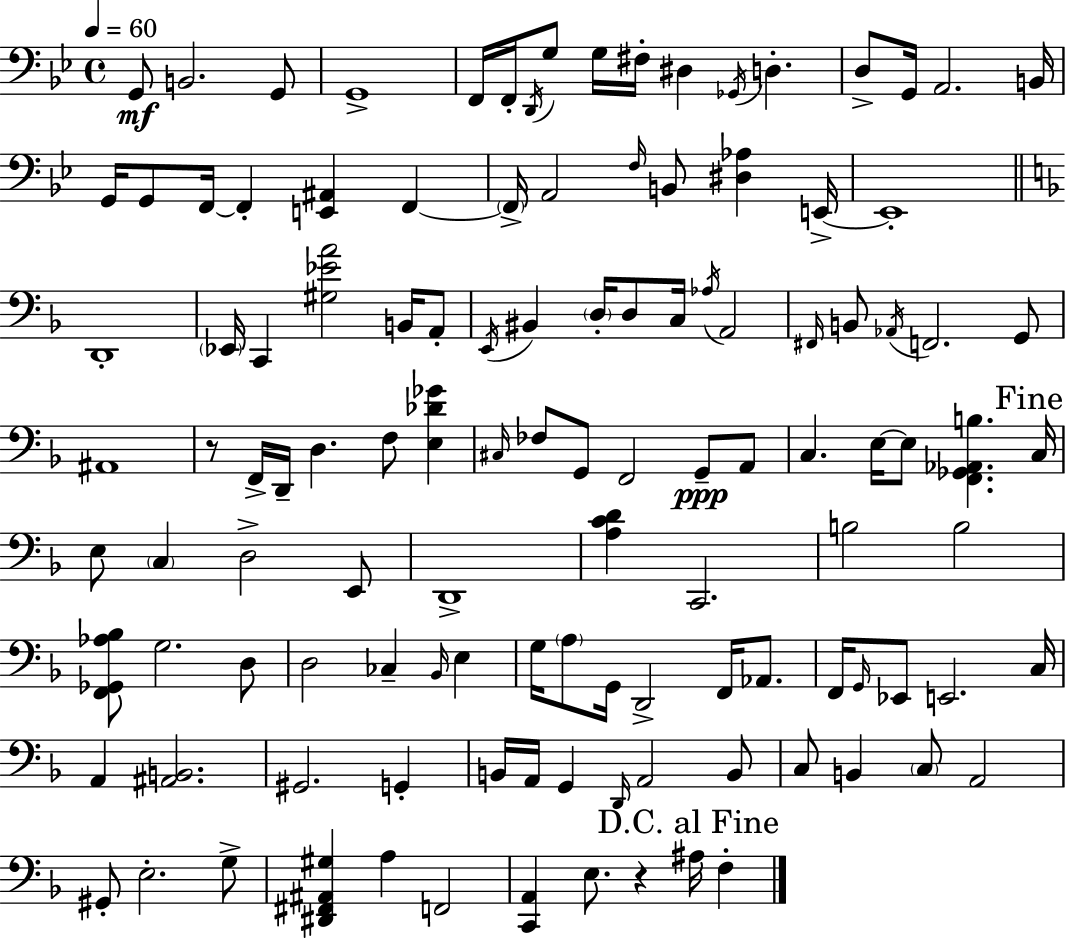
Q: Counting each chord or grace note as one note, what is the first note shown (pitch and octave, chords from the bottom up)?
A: G2